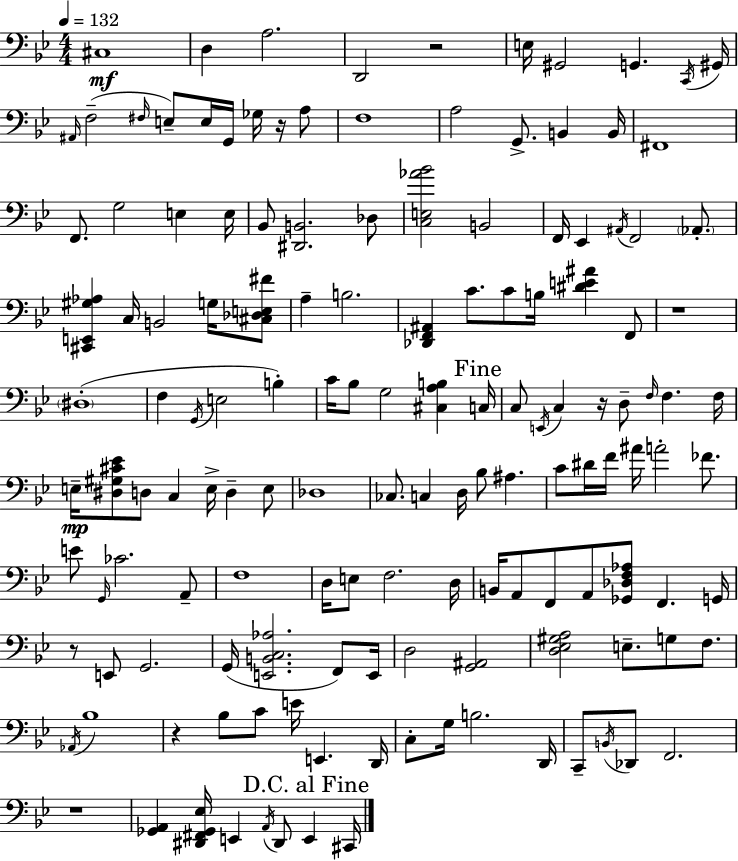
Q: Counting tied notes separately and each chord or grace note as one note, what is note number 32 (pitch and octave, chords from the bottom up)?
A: B2